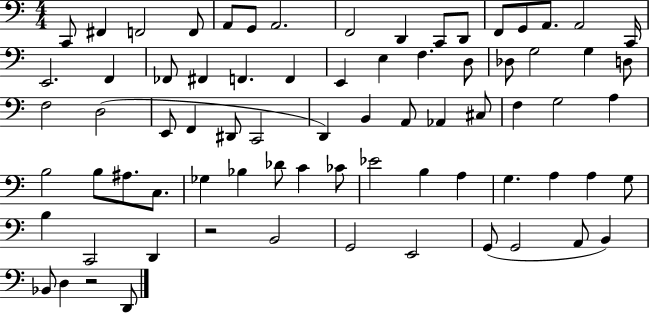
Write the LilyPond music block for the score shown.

{
  \clef bass
  \numericTimeSignature
  \time 4/4
  \key c \major
  c,8 fis,4 f,2 f,8 | a,8 g,8 a,2. | f,2 d,4 c,8 d,8 | f,8 g,8 a,8. a,2 c,16 | \break e,2. f,4 | fes,8 fis,4 f,4. f,4 | e,4 e4 f4. d8 | des8 g2 g4 d8 | \break f2 d2( | e,8 f,4 dis,8 c,2 | d,4) b,4 a,8 aes,4 cis8 | f4 g2 a4 | \break b2 b8 ais8. c8. | ges4 bes4 des'8 c'4 ces'8 | ees'2 b4 a4 | g4. a4 a4 g8 | \break b4 c,2 d,4 | r2 b,2 | g,2 e,2 | g,8( g,2 a,8 b,4) | \break bes,8 d4 r2 d,8 | \bar "|."
}